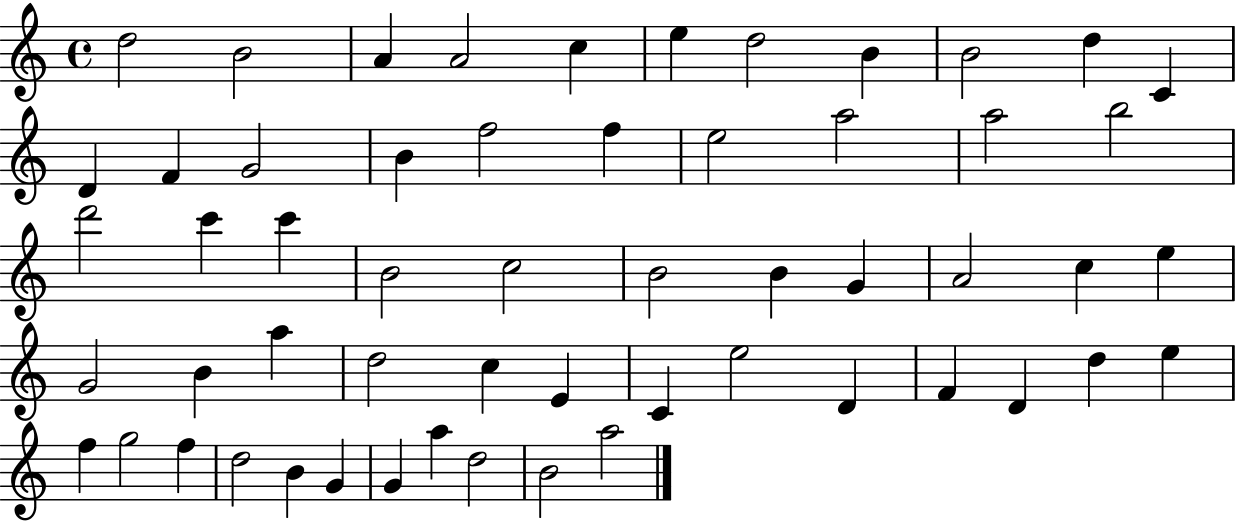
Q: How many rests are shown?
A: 0